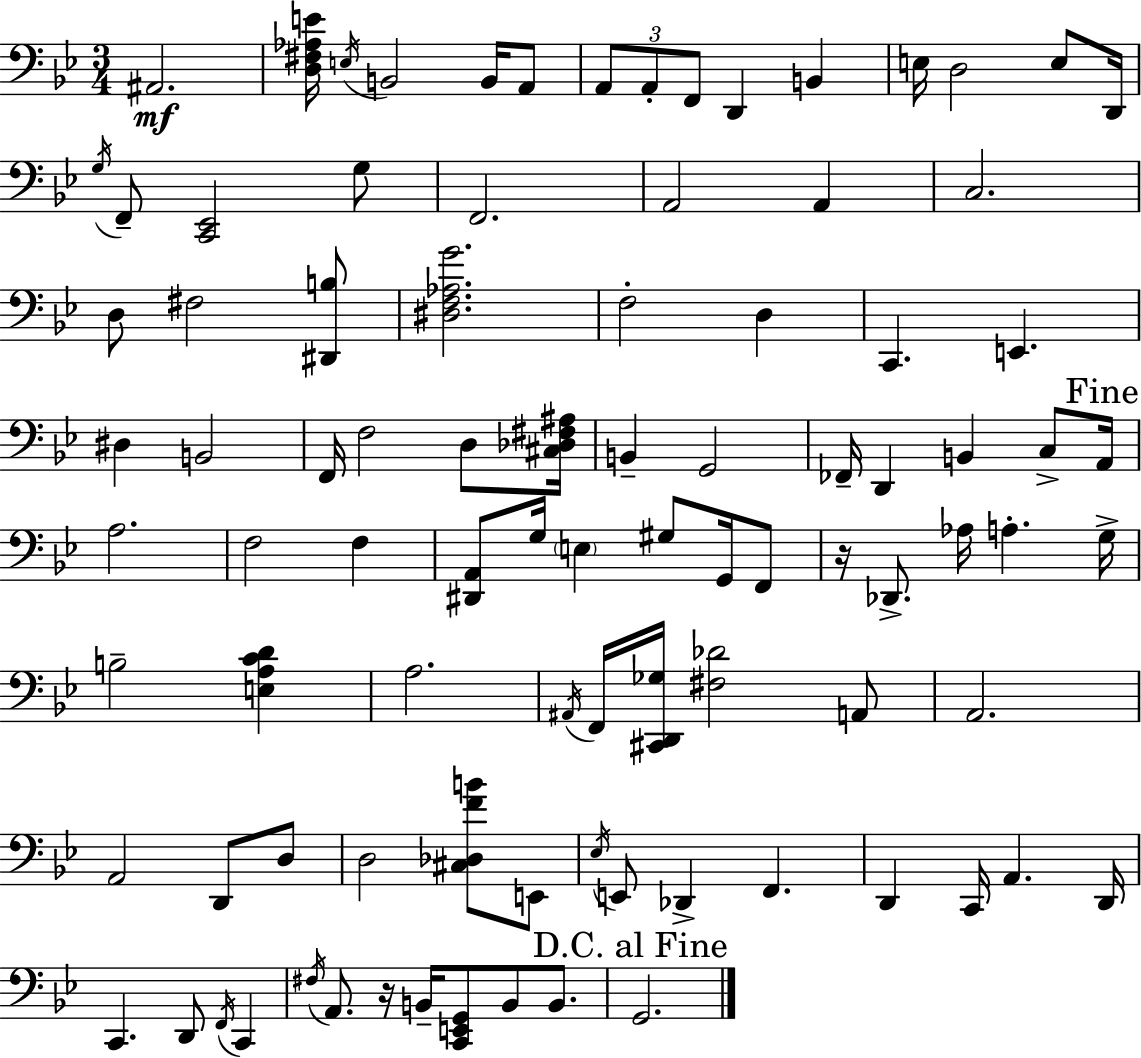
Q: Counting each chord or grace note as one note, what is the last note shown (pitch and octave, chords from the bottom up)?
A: G2